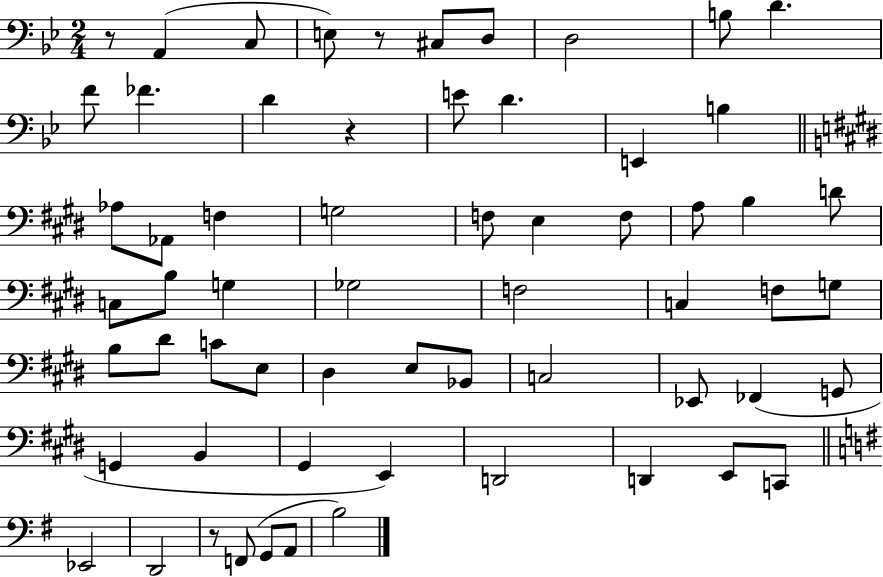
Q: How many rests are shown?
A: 4